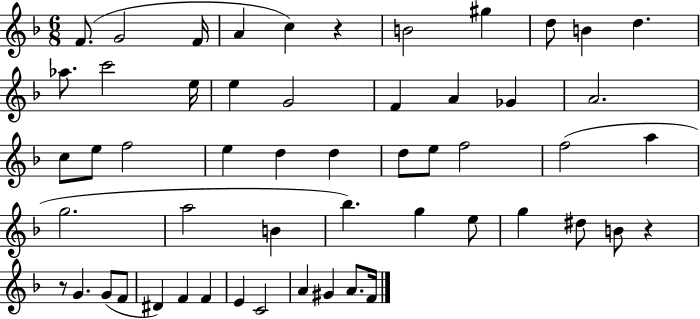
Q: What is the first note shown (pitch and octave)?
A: F4